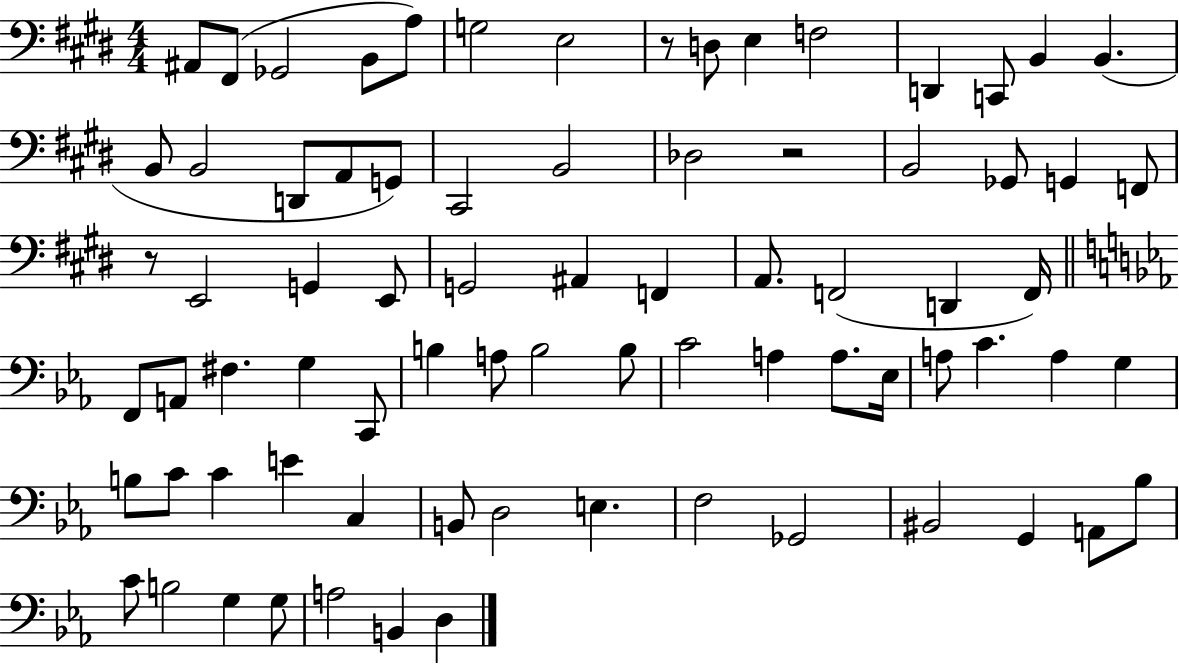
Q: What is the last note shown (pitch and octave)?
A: D3